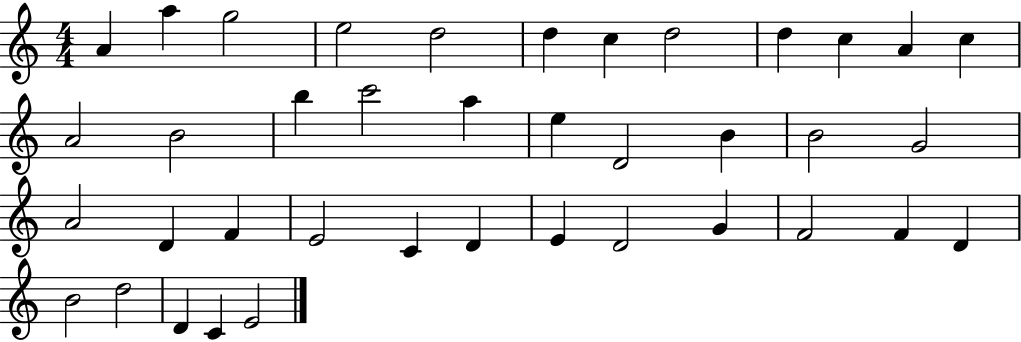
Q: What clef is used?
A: treble